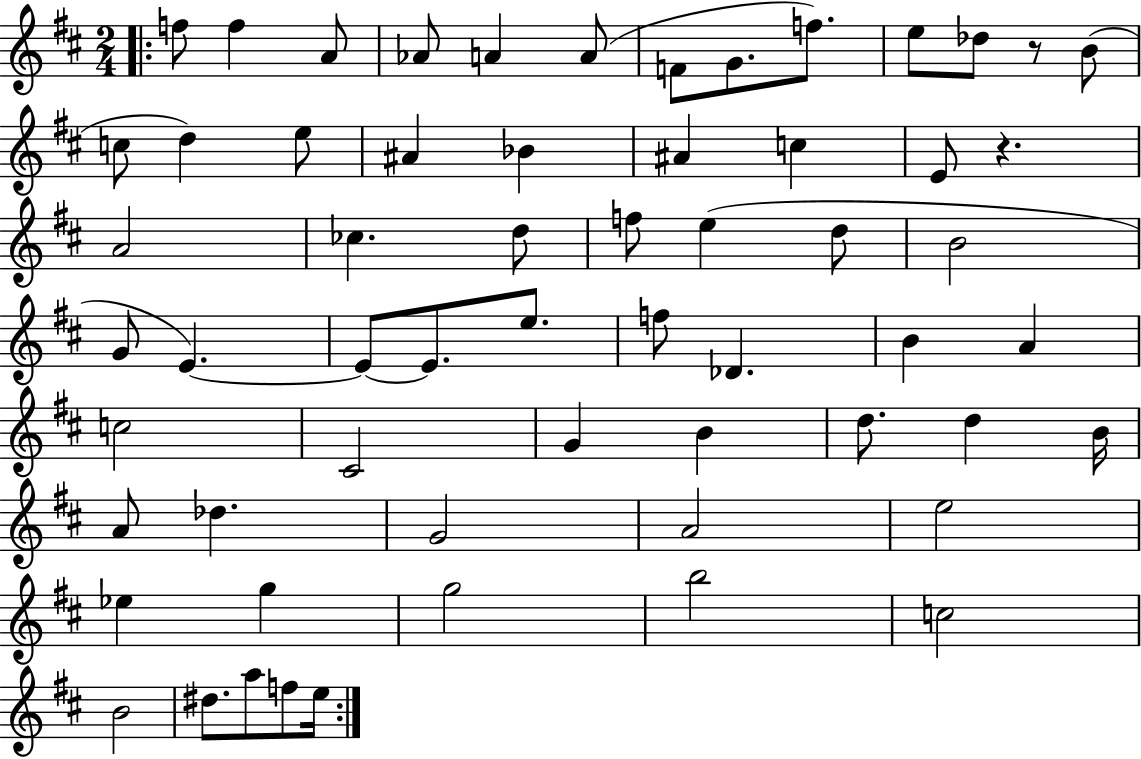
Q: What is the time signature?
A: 2/4